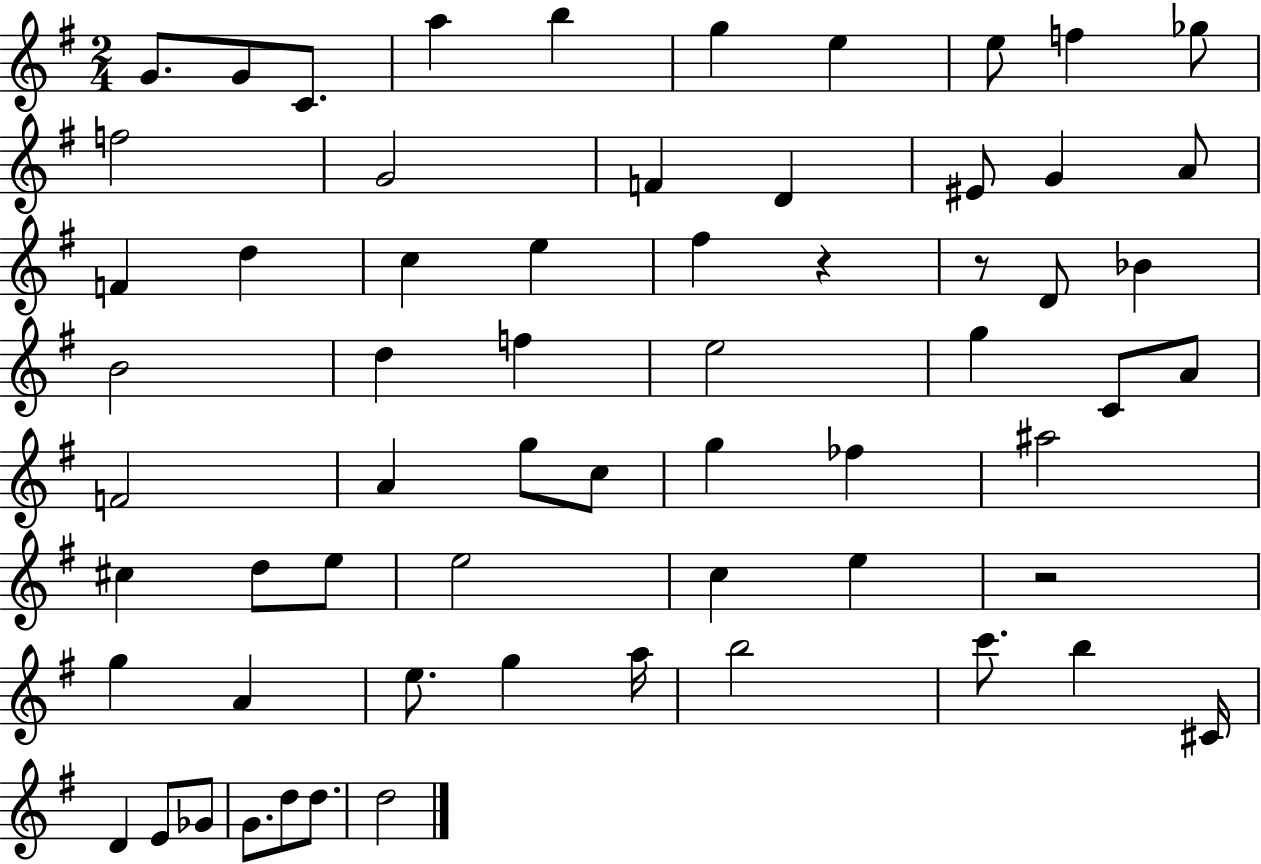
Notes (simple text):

G4/e. G4/e C4/e. A5/q B5/q G5/q E5/q E5/e F5/q Gb5/e F5/h G4/h F4/q D4/q E#4/e G4/q A4/e F4/q D5/q C5/q E5/q F#5/q R/q R/e D4/e Bb4/q B4/h D5/q F5/q E5/h G5/q C4/e A4/e F4/h A4/q G5/e C5/e G5/q Fb5/q A#5/h C#5/q D5/e E5/e E5/h C5/q E5/q R/h G5/q A4/q E5/e. G5/q A5/s B5/h C6/e. B5/q C#4/s D4/q E4/e Gb4/e G4/e. D5/e D5/e. D5/h